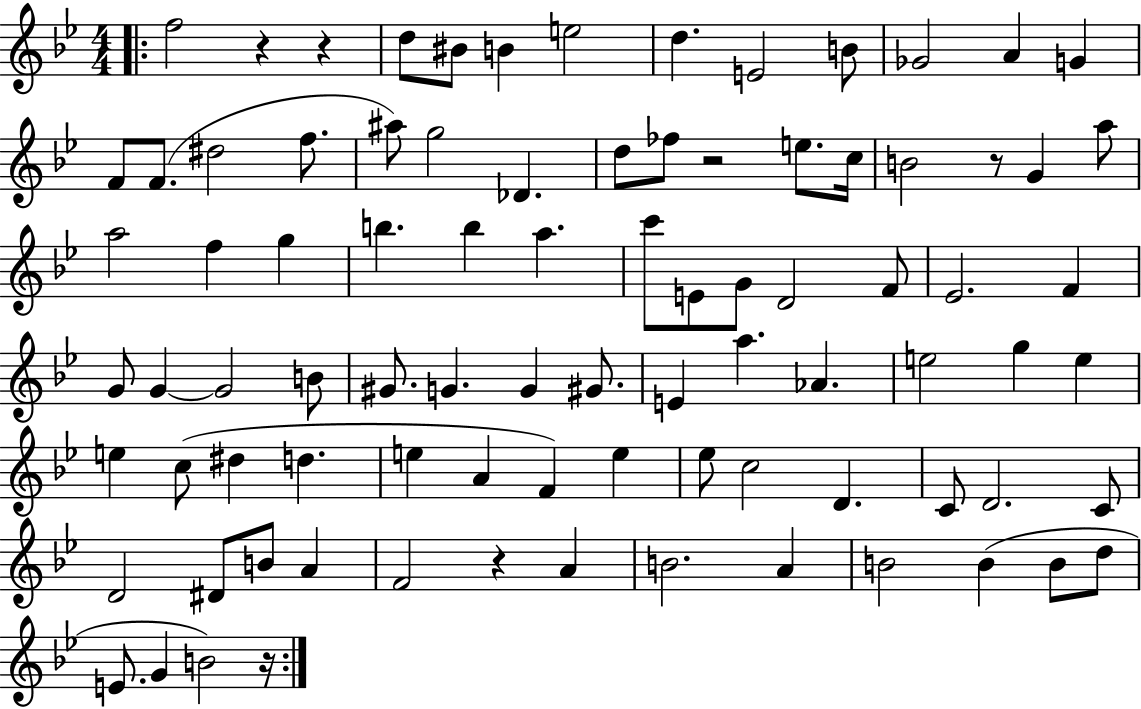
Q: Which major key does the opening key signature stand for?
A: Bb major